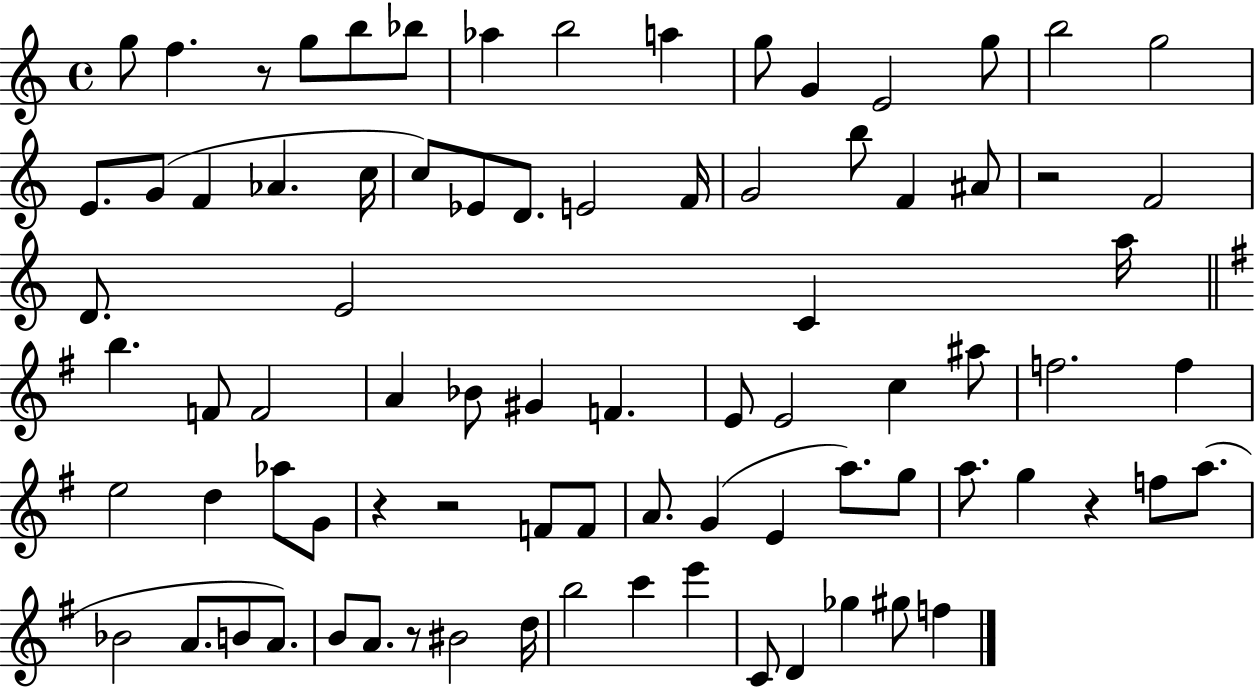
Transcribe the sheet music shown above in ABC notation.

X:1
T:
M:C
L:1/8
K:C
g f3 z g b _b | _a2 b4 =a2 | g G2 E4 g | b4 g4 |
E3/2 (G F2 _A3 c/2 | c) _E D3/2 =E4 F/2 | G4 b F2 ^A | z4 F4 |
D3/2 E4 C2 a/2 ||
K:Em
b3 =F =F4 | A2 _B ^G2 =F3 | E E4 c2 ^a | =f6 =f2 |
e4 d2 _a G | z2 z4 =F =F | A3/2 (G2 E2 a3/2) g | a3/2 g2 z2 =f (a3/2 |
_B4 A3/2 =B A3/2) | B A3/2 z ^B4 d/2 | b4 c'2 e'2 | C D2 _g2 ^g =f2 |]